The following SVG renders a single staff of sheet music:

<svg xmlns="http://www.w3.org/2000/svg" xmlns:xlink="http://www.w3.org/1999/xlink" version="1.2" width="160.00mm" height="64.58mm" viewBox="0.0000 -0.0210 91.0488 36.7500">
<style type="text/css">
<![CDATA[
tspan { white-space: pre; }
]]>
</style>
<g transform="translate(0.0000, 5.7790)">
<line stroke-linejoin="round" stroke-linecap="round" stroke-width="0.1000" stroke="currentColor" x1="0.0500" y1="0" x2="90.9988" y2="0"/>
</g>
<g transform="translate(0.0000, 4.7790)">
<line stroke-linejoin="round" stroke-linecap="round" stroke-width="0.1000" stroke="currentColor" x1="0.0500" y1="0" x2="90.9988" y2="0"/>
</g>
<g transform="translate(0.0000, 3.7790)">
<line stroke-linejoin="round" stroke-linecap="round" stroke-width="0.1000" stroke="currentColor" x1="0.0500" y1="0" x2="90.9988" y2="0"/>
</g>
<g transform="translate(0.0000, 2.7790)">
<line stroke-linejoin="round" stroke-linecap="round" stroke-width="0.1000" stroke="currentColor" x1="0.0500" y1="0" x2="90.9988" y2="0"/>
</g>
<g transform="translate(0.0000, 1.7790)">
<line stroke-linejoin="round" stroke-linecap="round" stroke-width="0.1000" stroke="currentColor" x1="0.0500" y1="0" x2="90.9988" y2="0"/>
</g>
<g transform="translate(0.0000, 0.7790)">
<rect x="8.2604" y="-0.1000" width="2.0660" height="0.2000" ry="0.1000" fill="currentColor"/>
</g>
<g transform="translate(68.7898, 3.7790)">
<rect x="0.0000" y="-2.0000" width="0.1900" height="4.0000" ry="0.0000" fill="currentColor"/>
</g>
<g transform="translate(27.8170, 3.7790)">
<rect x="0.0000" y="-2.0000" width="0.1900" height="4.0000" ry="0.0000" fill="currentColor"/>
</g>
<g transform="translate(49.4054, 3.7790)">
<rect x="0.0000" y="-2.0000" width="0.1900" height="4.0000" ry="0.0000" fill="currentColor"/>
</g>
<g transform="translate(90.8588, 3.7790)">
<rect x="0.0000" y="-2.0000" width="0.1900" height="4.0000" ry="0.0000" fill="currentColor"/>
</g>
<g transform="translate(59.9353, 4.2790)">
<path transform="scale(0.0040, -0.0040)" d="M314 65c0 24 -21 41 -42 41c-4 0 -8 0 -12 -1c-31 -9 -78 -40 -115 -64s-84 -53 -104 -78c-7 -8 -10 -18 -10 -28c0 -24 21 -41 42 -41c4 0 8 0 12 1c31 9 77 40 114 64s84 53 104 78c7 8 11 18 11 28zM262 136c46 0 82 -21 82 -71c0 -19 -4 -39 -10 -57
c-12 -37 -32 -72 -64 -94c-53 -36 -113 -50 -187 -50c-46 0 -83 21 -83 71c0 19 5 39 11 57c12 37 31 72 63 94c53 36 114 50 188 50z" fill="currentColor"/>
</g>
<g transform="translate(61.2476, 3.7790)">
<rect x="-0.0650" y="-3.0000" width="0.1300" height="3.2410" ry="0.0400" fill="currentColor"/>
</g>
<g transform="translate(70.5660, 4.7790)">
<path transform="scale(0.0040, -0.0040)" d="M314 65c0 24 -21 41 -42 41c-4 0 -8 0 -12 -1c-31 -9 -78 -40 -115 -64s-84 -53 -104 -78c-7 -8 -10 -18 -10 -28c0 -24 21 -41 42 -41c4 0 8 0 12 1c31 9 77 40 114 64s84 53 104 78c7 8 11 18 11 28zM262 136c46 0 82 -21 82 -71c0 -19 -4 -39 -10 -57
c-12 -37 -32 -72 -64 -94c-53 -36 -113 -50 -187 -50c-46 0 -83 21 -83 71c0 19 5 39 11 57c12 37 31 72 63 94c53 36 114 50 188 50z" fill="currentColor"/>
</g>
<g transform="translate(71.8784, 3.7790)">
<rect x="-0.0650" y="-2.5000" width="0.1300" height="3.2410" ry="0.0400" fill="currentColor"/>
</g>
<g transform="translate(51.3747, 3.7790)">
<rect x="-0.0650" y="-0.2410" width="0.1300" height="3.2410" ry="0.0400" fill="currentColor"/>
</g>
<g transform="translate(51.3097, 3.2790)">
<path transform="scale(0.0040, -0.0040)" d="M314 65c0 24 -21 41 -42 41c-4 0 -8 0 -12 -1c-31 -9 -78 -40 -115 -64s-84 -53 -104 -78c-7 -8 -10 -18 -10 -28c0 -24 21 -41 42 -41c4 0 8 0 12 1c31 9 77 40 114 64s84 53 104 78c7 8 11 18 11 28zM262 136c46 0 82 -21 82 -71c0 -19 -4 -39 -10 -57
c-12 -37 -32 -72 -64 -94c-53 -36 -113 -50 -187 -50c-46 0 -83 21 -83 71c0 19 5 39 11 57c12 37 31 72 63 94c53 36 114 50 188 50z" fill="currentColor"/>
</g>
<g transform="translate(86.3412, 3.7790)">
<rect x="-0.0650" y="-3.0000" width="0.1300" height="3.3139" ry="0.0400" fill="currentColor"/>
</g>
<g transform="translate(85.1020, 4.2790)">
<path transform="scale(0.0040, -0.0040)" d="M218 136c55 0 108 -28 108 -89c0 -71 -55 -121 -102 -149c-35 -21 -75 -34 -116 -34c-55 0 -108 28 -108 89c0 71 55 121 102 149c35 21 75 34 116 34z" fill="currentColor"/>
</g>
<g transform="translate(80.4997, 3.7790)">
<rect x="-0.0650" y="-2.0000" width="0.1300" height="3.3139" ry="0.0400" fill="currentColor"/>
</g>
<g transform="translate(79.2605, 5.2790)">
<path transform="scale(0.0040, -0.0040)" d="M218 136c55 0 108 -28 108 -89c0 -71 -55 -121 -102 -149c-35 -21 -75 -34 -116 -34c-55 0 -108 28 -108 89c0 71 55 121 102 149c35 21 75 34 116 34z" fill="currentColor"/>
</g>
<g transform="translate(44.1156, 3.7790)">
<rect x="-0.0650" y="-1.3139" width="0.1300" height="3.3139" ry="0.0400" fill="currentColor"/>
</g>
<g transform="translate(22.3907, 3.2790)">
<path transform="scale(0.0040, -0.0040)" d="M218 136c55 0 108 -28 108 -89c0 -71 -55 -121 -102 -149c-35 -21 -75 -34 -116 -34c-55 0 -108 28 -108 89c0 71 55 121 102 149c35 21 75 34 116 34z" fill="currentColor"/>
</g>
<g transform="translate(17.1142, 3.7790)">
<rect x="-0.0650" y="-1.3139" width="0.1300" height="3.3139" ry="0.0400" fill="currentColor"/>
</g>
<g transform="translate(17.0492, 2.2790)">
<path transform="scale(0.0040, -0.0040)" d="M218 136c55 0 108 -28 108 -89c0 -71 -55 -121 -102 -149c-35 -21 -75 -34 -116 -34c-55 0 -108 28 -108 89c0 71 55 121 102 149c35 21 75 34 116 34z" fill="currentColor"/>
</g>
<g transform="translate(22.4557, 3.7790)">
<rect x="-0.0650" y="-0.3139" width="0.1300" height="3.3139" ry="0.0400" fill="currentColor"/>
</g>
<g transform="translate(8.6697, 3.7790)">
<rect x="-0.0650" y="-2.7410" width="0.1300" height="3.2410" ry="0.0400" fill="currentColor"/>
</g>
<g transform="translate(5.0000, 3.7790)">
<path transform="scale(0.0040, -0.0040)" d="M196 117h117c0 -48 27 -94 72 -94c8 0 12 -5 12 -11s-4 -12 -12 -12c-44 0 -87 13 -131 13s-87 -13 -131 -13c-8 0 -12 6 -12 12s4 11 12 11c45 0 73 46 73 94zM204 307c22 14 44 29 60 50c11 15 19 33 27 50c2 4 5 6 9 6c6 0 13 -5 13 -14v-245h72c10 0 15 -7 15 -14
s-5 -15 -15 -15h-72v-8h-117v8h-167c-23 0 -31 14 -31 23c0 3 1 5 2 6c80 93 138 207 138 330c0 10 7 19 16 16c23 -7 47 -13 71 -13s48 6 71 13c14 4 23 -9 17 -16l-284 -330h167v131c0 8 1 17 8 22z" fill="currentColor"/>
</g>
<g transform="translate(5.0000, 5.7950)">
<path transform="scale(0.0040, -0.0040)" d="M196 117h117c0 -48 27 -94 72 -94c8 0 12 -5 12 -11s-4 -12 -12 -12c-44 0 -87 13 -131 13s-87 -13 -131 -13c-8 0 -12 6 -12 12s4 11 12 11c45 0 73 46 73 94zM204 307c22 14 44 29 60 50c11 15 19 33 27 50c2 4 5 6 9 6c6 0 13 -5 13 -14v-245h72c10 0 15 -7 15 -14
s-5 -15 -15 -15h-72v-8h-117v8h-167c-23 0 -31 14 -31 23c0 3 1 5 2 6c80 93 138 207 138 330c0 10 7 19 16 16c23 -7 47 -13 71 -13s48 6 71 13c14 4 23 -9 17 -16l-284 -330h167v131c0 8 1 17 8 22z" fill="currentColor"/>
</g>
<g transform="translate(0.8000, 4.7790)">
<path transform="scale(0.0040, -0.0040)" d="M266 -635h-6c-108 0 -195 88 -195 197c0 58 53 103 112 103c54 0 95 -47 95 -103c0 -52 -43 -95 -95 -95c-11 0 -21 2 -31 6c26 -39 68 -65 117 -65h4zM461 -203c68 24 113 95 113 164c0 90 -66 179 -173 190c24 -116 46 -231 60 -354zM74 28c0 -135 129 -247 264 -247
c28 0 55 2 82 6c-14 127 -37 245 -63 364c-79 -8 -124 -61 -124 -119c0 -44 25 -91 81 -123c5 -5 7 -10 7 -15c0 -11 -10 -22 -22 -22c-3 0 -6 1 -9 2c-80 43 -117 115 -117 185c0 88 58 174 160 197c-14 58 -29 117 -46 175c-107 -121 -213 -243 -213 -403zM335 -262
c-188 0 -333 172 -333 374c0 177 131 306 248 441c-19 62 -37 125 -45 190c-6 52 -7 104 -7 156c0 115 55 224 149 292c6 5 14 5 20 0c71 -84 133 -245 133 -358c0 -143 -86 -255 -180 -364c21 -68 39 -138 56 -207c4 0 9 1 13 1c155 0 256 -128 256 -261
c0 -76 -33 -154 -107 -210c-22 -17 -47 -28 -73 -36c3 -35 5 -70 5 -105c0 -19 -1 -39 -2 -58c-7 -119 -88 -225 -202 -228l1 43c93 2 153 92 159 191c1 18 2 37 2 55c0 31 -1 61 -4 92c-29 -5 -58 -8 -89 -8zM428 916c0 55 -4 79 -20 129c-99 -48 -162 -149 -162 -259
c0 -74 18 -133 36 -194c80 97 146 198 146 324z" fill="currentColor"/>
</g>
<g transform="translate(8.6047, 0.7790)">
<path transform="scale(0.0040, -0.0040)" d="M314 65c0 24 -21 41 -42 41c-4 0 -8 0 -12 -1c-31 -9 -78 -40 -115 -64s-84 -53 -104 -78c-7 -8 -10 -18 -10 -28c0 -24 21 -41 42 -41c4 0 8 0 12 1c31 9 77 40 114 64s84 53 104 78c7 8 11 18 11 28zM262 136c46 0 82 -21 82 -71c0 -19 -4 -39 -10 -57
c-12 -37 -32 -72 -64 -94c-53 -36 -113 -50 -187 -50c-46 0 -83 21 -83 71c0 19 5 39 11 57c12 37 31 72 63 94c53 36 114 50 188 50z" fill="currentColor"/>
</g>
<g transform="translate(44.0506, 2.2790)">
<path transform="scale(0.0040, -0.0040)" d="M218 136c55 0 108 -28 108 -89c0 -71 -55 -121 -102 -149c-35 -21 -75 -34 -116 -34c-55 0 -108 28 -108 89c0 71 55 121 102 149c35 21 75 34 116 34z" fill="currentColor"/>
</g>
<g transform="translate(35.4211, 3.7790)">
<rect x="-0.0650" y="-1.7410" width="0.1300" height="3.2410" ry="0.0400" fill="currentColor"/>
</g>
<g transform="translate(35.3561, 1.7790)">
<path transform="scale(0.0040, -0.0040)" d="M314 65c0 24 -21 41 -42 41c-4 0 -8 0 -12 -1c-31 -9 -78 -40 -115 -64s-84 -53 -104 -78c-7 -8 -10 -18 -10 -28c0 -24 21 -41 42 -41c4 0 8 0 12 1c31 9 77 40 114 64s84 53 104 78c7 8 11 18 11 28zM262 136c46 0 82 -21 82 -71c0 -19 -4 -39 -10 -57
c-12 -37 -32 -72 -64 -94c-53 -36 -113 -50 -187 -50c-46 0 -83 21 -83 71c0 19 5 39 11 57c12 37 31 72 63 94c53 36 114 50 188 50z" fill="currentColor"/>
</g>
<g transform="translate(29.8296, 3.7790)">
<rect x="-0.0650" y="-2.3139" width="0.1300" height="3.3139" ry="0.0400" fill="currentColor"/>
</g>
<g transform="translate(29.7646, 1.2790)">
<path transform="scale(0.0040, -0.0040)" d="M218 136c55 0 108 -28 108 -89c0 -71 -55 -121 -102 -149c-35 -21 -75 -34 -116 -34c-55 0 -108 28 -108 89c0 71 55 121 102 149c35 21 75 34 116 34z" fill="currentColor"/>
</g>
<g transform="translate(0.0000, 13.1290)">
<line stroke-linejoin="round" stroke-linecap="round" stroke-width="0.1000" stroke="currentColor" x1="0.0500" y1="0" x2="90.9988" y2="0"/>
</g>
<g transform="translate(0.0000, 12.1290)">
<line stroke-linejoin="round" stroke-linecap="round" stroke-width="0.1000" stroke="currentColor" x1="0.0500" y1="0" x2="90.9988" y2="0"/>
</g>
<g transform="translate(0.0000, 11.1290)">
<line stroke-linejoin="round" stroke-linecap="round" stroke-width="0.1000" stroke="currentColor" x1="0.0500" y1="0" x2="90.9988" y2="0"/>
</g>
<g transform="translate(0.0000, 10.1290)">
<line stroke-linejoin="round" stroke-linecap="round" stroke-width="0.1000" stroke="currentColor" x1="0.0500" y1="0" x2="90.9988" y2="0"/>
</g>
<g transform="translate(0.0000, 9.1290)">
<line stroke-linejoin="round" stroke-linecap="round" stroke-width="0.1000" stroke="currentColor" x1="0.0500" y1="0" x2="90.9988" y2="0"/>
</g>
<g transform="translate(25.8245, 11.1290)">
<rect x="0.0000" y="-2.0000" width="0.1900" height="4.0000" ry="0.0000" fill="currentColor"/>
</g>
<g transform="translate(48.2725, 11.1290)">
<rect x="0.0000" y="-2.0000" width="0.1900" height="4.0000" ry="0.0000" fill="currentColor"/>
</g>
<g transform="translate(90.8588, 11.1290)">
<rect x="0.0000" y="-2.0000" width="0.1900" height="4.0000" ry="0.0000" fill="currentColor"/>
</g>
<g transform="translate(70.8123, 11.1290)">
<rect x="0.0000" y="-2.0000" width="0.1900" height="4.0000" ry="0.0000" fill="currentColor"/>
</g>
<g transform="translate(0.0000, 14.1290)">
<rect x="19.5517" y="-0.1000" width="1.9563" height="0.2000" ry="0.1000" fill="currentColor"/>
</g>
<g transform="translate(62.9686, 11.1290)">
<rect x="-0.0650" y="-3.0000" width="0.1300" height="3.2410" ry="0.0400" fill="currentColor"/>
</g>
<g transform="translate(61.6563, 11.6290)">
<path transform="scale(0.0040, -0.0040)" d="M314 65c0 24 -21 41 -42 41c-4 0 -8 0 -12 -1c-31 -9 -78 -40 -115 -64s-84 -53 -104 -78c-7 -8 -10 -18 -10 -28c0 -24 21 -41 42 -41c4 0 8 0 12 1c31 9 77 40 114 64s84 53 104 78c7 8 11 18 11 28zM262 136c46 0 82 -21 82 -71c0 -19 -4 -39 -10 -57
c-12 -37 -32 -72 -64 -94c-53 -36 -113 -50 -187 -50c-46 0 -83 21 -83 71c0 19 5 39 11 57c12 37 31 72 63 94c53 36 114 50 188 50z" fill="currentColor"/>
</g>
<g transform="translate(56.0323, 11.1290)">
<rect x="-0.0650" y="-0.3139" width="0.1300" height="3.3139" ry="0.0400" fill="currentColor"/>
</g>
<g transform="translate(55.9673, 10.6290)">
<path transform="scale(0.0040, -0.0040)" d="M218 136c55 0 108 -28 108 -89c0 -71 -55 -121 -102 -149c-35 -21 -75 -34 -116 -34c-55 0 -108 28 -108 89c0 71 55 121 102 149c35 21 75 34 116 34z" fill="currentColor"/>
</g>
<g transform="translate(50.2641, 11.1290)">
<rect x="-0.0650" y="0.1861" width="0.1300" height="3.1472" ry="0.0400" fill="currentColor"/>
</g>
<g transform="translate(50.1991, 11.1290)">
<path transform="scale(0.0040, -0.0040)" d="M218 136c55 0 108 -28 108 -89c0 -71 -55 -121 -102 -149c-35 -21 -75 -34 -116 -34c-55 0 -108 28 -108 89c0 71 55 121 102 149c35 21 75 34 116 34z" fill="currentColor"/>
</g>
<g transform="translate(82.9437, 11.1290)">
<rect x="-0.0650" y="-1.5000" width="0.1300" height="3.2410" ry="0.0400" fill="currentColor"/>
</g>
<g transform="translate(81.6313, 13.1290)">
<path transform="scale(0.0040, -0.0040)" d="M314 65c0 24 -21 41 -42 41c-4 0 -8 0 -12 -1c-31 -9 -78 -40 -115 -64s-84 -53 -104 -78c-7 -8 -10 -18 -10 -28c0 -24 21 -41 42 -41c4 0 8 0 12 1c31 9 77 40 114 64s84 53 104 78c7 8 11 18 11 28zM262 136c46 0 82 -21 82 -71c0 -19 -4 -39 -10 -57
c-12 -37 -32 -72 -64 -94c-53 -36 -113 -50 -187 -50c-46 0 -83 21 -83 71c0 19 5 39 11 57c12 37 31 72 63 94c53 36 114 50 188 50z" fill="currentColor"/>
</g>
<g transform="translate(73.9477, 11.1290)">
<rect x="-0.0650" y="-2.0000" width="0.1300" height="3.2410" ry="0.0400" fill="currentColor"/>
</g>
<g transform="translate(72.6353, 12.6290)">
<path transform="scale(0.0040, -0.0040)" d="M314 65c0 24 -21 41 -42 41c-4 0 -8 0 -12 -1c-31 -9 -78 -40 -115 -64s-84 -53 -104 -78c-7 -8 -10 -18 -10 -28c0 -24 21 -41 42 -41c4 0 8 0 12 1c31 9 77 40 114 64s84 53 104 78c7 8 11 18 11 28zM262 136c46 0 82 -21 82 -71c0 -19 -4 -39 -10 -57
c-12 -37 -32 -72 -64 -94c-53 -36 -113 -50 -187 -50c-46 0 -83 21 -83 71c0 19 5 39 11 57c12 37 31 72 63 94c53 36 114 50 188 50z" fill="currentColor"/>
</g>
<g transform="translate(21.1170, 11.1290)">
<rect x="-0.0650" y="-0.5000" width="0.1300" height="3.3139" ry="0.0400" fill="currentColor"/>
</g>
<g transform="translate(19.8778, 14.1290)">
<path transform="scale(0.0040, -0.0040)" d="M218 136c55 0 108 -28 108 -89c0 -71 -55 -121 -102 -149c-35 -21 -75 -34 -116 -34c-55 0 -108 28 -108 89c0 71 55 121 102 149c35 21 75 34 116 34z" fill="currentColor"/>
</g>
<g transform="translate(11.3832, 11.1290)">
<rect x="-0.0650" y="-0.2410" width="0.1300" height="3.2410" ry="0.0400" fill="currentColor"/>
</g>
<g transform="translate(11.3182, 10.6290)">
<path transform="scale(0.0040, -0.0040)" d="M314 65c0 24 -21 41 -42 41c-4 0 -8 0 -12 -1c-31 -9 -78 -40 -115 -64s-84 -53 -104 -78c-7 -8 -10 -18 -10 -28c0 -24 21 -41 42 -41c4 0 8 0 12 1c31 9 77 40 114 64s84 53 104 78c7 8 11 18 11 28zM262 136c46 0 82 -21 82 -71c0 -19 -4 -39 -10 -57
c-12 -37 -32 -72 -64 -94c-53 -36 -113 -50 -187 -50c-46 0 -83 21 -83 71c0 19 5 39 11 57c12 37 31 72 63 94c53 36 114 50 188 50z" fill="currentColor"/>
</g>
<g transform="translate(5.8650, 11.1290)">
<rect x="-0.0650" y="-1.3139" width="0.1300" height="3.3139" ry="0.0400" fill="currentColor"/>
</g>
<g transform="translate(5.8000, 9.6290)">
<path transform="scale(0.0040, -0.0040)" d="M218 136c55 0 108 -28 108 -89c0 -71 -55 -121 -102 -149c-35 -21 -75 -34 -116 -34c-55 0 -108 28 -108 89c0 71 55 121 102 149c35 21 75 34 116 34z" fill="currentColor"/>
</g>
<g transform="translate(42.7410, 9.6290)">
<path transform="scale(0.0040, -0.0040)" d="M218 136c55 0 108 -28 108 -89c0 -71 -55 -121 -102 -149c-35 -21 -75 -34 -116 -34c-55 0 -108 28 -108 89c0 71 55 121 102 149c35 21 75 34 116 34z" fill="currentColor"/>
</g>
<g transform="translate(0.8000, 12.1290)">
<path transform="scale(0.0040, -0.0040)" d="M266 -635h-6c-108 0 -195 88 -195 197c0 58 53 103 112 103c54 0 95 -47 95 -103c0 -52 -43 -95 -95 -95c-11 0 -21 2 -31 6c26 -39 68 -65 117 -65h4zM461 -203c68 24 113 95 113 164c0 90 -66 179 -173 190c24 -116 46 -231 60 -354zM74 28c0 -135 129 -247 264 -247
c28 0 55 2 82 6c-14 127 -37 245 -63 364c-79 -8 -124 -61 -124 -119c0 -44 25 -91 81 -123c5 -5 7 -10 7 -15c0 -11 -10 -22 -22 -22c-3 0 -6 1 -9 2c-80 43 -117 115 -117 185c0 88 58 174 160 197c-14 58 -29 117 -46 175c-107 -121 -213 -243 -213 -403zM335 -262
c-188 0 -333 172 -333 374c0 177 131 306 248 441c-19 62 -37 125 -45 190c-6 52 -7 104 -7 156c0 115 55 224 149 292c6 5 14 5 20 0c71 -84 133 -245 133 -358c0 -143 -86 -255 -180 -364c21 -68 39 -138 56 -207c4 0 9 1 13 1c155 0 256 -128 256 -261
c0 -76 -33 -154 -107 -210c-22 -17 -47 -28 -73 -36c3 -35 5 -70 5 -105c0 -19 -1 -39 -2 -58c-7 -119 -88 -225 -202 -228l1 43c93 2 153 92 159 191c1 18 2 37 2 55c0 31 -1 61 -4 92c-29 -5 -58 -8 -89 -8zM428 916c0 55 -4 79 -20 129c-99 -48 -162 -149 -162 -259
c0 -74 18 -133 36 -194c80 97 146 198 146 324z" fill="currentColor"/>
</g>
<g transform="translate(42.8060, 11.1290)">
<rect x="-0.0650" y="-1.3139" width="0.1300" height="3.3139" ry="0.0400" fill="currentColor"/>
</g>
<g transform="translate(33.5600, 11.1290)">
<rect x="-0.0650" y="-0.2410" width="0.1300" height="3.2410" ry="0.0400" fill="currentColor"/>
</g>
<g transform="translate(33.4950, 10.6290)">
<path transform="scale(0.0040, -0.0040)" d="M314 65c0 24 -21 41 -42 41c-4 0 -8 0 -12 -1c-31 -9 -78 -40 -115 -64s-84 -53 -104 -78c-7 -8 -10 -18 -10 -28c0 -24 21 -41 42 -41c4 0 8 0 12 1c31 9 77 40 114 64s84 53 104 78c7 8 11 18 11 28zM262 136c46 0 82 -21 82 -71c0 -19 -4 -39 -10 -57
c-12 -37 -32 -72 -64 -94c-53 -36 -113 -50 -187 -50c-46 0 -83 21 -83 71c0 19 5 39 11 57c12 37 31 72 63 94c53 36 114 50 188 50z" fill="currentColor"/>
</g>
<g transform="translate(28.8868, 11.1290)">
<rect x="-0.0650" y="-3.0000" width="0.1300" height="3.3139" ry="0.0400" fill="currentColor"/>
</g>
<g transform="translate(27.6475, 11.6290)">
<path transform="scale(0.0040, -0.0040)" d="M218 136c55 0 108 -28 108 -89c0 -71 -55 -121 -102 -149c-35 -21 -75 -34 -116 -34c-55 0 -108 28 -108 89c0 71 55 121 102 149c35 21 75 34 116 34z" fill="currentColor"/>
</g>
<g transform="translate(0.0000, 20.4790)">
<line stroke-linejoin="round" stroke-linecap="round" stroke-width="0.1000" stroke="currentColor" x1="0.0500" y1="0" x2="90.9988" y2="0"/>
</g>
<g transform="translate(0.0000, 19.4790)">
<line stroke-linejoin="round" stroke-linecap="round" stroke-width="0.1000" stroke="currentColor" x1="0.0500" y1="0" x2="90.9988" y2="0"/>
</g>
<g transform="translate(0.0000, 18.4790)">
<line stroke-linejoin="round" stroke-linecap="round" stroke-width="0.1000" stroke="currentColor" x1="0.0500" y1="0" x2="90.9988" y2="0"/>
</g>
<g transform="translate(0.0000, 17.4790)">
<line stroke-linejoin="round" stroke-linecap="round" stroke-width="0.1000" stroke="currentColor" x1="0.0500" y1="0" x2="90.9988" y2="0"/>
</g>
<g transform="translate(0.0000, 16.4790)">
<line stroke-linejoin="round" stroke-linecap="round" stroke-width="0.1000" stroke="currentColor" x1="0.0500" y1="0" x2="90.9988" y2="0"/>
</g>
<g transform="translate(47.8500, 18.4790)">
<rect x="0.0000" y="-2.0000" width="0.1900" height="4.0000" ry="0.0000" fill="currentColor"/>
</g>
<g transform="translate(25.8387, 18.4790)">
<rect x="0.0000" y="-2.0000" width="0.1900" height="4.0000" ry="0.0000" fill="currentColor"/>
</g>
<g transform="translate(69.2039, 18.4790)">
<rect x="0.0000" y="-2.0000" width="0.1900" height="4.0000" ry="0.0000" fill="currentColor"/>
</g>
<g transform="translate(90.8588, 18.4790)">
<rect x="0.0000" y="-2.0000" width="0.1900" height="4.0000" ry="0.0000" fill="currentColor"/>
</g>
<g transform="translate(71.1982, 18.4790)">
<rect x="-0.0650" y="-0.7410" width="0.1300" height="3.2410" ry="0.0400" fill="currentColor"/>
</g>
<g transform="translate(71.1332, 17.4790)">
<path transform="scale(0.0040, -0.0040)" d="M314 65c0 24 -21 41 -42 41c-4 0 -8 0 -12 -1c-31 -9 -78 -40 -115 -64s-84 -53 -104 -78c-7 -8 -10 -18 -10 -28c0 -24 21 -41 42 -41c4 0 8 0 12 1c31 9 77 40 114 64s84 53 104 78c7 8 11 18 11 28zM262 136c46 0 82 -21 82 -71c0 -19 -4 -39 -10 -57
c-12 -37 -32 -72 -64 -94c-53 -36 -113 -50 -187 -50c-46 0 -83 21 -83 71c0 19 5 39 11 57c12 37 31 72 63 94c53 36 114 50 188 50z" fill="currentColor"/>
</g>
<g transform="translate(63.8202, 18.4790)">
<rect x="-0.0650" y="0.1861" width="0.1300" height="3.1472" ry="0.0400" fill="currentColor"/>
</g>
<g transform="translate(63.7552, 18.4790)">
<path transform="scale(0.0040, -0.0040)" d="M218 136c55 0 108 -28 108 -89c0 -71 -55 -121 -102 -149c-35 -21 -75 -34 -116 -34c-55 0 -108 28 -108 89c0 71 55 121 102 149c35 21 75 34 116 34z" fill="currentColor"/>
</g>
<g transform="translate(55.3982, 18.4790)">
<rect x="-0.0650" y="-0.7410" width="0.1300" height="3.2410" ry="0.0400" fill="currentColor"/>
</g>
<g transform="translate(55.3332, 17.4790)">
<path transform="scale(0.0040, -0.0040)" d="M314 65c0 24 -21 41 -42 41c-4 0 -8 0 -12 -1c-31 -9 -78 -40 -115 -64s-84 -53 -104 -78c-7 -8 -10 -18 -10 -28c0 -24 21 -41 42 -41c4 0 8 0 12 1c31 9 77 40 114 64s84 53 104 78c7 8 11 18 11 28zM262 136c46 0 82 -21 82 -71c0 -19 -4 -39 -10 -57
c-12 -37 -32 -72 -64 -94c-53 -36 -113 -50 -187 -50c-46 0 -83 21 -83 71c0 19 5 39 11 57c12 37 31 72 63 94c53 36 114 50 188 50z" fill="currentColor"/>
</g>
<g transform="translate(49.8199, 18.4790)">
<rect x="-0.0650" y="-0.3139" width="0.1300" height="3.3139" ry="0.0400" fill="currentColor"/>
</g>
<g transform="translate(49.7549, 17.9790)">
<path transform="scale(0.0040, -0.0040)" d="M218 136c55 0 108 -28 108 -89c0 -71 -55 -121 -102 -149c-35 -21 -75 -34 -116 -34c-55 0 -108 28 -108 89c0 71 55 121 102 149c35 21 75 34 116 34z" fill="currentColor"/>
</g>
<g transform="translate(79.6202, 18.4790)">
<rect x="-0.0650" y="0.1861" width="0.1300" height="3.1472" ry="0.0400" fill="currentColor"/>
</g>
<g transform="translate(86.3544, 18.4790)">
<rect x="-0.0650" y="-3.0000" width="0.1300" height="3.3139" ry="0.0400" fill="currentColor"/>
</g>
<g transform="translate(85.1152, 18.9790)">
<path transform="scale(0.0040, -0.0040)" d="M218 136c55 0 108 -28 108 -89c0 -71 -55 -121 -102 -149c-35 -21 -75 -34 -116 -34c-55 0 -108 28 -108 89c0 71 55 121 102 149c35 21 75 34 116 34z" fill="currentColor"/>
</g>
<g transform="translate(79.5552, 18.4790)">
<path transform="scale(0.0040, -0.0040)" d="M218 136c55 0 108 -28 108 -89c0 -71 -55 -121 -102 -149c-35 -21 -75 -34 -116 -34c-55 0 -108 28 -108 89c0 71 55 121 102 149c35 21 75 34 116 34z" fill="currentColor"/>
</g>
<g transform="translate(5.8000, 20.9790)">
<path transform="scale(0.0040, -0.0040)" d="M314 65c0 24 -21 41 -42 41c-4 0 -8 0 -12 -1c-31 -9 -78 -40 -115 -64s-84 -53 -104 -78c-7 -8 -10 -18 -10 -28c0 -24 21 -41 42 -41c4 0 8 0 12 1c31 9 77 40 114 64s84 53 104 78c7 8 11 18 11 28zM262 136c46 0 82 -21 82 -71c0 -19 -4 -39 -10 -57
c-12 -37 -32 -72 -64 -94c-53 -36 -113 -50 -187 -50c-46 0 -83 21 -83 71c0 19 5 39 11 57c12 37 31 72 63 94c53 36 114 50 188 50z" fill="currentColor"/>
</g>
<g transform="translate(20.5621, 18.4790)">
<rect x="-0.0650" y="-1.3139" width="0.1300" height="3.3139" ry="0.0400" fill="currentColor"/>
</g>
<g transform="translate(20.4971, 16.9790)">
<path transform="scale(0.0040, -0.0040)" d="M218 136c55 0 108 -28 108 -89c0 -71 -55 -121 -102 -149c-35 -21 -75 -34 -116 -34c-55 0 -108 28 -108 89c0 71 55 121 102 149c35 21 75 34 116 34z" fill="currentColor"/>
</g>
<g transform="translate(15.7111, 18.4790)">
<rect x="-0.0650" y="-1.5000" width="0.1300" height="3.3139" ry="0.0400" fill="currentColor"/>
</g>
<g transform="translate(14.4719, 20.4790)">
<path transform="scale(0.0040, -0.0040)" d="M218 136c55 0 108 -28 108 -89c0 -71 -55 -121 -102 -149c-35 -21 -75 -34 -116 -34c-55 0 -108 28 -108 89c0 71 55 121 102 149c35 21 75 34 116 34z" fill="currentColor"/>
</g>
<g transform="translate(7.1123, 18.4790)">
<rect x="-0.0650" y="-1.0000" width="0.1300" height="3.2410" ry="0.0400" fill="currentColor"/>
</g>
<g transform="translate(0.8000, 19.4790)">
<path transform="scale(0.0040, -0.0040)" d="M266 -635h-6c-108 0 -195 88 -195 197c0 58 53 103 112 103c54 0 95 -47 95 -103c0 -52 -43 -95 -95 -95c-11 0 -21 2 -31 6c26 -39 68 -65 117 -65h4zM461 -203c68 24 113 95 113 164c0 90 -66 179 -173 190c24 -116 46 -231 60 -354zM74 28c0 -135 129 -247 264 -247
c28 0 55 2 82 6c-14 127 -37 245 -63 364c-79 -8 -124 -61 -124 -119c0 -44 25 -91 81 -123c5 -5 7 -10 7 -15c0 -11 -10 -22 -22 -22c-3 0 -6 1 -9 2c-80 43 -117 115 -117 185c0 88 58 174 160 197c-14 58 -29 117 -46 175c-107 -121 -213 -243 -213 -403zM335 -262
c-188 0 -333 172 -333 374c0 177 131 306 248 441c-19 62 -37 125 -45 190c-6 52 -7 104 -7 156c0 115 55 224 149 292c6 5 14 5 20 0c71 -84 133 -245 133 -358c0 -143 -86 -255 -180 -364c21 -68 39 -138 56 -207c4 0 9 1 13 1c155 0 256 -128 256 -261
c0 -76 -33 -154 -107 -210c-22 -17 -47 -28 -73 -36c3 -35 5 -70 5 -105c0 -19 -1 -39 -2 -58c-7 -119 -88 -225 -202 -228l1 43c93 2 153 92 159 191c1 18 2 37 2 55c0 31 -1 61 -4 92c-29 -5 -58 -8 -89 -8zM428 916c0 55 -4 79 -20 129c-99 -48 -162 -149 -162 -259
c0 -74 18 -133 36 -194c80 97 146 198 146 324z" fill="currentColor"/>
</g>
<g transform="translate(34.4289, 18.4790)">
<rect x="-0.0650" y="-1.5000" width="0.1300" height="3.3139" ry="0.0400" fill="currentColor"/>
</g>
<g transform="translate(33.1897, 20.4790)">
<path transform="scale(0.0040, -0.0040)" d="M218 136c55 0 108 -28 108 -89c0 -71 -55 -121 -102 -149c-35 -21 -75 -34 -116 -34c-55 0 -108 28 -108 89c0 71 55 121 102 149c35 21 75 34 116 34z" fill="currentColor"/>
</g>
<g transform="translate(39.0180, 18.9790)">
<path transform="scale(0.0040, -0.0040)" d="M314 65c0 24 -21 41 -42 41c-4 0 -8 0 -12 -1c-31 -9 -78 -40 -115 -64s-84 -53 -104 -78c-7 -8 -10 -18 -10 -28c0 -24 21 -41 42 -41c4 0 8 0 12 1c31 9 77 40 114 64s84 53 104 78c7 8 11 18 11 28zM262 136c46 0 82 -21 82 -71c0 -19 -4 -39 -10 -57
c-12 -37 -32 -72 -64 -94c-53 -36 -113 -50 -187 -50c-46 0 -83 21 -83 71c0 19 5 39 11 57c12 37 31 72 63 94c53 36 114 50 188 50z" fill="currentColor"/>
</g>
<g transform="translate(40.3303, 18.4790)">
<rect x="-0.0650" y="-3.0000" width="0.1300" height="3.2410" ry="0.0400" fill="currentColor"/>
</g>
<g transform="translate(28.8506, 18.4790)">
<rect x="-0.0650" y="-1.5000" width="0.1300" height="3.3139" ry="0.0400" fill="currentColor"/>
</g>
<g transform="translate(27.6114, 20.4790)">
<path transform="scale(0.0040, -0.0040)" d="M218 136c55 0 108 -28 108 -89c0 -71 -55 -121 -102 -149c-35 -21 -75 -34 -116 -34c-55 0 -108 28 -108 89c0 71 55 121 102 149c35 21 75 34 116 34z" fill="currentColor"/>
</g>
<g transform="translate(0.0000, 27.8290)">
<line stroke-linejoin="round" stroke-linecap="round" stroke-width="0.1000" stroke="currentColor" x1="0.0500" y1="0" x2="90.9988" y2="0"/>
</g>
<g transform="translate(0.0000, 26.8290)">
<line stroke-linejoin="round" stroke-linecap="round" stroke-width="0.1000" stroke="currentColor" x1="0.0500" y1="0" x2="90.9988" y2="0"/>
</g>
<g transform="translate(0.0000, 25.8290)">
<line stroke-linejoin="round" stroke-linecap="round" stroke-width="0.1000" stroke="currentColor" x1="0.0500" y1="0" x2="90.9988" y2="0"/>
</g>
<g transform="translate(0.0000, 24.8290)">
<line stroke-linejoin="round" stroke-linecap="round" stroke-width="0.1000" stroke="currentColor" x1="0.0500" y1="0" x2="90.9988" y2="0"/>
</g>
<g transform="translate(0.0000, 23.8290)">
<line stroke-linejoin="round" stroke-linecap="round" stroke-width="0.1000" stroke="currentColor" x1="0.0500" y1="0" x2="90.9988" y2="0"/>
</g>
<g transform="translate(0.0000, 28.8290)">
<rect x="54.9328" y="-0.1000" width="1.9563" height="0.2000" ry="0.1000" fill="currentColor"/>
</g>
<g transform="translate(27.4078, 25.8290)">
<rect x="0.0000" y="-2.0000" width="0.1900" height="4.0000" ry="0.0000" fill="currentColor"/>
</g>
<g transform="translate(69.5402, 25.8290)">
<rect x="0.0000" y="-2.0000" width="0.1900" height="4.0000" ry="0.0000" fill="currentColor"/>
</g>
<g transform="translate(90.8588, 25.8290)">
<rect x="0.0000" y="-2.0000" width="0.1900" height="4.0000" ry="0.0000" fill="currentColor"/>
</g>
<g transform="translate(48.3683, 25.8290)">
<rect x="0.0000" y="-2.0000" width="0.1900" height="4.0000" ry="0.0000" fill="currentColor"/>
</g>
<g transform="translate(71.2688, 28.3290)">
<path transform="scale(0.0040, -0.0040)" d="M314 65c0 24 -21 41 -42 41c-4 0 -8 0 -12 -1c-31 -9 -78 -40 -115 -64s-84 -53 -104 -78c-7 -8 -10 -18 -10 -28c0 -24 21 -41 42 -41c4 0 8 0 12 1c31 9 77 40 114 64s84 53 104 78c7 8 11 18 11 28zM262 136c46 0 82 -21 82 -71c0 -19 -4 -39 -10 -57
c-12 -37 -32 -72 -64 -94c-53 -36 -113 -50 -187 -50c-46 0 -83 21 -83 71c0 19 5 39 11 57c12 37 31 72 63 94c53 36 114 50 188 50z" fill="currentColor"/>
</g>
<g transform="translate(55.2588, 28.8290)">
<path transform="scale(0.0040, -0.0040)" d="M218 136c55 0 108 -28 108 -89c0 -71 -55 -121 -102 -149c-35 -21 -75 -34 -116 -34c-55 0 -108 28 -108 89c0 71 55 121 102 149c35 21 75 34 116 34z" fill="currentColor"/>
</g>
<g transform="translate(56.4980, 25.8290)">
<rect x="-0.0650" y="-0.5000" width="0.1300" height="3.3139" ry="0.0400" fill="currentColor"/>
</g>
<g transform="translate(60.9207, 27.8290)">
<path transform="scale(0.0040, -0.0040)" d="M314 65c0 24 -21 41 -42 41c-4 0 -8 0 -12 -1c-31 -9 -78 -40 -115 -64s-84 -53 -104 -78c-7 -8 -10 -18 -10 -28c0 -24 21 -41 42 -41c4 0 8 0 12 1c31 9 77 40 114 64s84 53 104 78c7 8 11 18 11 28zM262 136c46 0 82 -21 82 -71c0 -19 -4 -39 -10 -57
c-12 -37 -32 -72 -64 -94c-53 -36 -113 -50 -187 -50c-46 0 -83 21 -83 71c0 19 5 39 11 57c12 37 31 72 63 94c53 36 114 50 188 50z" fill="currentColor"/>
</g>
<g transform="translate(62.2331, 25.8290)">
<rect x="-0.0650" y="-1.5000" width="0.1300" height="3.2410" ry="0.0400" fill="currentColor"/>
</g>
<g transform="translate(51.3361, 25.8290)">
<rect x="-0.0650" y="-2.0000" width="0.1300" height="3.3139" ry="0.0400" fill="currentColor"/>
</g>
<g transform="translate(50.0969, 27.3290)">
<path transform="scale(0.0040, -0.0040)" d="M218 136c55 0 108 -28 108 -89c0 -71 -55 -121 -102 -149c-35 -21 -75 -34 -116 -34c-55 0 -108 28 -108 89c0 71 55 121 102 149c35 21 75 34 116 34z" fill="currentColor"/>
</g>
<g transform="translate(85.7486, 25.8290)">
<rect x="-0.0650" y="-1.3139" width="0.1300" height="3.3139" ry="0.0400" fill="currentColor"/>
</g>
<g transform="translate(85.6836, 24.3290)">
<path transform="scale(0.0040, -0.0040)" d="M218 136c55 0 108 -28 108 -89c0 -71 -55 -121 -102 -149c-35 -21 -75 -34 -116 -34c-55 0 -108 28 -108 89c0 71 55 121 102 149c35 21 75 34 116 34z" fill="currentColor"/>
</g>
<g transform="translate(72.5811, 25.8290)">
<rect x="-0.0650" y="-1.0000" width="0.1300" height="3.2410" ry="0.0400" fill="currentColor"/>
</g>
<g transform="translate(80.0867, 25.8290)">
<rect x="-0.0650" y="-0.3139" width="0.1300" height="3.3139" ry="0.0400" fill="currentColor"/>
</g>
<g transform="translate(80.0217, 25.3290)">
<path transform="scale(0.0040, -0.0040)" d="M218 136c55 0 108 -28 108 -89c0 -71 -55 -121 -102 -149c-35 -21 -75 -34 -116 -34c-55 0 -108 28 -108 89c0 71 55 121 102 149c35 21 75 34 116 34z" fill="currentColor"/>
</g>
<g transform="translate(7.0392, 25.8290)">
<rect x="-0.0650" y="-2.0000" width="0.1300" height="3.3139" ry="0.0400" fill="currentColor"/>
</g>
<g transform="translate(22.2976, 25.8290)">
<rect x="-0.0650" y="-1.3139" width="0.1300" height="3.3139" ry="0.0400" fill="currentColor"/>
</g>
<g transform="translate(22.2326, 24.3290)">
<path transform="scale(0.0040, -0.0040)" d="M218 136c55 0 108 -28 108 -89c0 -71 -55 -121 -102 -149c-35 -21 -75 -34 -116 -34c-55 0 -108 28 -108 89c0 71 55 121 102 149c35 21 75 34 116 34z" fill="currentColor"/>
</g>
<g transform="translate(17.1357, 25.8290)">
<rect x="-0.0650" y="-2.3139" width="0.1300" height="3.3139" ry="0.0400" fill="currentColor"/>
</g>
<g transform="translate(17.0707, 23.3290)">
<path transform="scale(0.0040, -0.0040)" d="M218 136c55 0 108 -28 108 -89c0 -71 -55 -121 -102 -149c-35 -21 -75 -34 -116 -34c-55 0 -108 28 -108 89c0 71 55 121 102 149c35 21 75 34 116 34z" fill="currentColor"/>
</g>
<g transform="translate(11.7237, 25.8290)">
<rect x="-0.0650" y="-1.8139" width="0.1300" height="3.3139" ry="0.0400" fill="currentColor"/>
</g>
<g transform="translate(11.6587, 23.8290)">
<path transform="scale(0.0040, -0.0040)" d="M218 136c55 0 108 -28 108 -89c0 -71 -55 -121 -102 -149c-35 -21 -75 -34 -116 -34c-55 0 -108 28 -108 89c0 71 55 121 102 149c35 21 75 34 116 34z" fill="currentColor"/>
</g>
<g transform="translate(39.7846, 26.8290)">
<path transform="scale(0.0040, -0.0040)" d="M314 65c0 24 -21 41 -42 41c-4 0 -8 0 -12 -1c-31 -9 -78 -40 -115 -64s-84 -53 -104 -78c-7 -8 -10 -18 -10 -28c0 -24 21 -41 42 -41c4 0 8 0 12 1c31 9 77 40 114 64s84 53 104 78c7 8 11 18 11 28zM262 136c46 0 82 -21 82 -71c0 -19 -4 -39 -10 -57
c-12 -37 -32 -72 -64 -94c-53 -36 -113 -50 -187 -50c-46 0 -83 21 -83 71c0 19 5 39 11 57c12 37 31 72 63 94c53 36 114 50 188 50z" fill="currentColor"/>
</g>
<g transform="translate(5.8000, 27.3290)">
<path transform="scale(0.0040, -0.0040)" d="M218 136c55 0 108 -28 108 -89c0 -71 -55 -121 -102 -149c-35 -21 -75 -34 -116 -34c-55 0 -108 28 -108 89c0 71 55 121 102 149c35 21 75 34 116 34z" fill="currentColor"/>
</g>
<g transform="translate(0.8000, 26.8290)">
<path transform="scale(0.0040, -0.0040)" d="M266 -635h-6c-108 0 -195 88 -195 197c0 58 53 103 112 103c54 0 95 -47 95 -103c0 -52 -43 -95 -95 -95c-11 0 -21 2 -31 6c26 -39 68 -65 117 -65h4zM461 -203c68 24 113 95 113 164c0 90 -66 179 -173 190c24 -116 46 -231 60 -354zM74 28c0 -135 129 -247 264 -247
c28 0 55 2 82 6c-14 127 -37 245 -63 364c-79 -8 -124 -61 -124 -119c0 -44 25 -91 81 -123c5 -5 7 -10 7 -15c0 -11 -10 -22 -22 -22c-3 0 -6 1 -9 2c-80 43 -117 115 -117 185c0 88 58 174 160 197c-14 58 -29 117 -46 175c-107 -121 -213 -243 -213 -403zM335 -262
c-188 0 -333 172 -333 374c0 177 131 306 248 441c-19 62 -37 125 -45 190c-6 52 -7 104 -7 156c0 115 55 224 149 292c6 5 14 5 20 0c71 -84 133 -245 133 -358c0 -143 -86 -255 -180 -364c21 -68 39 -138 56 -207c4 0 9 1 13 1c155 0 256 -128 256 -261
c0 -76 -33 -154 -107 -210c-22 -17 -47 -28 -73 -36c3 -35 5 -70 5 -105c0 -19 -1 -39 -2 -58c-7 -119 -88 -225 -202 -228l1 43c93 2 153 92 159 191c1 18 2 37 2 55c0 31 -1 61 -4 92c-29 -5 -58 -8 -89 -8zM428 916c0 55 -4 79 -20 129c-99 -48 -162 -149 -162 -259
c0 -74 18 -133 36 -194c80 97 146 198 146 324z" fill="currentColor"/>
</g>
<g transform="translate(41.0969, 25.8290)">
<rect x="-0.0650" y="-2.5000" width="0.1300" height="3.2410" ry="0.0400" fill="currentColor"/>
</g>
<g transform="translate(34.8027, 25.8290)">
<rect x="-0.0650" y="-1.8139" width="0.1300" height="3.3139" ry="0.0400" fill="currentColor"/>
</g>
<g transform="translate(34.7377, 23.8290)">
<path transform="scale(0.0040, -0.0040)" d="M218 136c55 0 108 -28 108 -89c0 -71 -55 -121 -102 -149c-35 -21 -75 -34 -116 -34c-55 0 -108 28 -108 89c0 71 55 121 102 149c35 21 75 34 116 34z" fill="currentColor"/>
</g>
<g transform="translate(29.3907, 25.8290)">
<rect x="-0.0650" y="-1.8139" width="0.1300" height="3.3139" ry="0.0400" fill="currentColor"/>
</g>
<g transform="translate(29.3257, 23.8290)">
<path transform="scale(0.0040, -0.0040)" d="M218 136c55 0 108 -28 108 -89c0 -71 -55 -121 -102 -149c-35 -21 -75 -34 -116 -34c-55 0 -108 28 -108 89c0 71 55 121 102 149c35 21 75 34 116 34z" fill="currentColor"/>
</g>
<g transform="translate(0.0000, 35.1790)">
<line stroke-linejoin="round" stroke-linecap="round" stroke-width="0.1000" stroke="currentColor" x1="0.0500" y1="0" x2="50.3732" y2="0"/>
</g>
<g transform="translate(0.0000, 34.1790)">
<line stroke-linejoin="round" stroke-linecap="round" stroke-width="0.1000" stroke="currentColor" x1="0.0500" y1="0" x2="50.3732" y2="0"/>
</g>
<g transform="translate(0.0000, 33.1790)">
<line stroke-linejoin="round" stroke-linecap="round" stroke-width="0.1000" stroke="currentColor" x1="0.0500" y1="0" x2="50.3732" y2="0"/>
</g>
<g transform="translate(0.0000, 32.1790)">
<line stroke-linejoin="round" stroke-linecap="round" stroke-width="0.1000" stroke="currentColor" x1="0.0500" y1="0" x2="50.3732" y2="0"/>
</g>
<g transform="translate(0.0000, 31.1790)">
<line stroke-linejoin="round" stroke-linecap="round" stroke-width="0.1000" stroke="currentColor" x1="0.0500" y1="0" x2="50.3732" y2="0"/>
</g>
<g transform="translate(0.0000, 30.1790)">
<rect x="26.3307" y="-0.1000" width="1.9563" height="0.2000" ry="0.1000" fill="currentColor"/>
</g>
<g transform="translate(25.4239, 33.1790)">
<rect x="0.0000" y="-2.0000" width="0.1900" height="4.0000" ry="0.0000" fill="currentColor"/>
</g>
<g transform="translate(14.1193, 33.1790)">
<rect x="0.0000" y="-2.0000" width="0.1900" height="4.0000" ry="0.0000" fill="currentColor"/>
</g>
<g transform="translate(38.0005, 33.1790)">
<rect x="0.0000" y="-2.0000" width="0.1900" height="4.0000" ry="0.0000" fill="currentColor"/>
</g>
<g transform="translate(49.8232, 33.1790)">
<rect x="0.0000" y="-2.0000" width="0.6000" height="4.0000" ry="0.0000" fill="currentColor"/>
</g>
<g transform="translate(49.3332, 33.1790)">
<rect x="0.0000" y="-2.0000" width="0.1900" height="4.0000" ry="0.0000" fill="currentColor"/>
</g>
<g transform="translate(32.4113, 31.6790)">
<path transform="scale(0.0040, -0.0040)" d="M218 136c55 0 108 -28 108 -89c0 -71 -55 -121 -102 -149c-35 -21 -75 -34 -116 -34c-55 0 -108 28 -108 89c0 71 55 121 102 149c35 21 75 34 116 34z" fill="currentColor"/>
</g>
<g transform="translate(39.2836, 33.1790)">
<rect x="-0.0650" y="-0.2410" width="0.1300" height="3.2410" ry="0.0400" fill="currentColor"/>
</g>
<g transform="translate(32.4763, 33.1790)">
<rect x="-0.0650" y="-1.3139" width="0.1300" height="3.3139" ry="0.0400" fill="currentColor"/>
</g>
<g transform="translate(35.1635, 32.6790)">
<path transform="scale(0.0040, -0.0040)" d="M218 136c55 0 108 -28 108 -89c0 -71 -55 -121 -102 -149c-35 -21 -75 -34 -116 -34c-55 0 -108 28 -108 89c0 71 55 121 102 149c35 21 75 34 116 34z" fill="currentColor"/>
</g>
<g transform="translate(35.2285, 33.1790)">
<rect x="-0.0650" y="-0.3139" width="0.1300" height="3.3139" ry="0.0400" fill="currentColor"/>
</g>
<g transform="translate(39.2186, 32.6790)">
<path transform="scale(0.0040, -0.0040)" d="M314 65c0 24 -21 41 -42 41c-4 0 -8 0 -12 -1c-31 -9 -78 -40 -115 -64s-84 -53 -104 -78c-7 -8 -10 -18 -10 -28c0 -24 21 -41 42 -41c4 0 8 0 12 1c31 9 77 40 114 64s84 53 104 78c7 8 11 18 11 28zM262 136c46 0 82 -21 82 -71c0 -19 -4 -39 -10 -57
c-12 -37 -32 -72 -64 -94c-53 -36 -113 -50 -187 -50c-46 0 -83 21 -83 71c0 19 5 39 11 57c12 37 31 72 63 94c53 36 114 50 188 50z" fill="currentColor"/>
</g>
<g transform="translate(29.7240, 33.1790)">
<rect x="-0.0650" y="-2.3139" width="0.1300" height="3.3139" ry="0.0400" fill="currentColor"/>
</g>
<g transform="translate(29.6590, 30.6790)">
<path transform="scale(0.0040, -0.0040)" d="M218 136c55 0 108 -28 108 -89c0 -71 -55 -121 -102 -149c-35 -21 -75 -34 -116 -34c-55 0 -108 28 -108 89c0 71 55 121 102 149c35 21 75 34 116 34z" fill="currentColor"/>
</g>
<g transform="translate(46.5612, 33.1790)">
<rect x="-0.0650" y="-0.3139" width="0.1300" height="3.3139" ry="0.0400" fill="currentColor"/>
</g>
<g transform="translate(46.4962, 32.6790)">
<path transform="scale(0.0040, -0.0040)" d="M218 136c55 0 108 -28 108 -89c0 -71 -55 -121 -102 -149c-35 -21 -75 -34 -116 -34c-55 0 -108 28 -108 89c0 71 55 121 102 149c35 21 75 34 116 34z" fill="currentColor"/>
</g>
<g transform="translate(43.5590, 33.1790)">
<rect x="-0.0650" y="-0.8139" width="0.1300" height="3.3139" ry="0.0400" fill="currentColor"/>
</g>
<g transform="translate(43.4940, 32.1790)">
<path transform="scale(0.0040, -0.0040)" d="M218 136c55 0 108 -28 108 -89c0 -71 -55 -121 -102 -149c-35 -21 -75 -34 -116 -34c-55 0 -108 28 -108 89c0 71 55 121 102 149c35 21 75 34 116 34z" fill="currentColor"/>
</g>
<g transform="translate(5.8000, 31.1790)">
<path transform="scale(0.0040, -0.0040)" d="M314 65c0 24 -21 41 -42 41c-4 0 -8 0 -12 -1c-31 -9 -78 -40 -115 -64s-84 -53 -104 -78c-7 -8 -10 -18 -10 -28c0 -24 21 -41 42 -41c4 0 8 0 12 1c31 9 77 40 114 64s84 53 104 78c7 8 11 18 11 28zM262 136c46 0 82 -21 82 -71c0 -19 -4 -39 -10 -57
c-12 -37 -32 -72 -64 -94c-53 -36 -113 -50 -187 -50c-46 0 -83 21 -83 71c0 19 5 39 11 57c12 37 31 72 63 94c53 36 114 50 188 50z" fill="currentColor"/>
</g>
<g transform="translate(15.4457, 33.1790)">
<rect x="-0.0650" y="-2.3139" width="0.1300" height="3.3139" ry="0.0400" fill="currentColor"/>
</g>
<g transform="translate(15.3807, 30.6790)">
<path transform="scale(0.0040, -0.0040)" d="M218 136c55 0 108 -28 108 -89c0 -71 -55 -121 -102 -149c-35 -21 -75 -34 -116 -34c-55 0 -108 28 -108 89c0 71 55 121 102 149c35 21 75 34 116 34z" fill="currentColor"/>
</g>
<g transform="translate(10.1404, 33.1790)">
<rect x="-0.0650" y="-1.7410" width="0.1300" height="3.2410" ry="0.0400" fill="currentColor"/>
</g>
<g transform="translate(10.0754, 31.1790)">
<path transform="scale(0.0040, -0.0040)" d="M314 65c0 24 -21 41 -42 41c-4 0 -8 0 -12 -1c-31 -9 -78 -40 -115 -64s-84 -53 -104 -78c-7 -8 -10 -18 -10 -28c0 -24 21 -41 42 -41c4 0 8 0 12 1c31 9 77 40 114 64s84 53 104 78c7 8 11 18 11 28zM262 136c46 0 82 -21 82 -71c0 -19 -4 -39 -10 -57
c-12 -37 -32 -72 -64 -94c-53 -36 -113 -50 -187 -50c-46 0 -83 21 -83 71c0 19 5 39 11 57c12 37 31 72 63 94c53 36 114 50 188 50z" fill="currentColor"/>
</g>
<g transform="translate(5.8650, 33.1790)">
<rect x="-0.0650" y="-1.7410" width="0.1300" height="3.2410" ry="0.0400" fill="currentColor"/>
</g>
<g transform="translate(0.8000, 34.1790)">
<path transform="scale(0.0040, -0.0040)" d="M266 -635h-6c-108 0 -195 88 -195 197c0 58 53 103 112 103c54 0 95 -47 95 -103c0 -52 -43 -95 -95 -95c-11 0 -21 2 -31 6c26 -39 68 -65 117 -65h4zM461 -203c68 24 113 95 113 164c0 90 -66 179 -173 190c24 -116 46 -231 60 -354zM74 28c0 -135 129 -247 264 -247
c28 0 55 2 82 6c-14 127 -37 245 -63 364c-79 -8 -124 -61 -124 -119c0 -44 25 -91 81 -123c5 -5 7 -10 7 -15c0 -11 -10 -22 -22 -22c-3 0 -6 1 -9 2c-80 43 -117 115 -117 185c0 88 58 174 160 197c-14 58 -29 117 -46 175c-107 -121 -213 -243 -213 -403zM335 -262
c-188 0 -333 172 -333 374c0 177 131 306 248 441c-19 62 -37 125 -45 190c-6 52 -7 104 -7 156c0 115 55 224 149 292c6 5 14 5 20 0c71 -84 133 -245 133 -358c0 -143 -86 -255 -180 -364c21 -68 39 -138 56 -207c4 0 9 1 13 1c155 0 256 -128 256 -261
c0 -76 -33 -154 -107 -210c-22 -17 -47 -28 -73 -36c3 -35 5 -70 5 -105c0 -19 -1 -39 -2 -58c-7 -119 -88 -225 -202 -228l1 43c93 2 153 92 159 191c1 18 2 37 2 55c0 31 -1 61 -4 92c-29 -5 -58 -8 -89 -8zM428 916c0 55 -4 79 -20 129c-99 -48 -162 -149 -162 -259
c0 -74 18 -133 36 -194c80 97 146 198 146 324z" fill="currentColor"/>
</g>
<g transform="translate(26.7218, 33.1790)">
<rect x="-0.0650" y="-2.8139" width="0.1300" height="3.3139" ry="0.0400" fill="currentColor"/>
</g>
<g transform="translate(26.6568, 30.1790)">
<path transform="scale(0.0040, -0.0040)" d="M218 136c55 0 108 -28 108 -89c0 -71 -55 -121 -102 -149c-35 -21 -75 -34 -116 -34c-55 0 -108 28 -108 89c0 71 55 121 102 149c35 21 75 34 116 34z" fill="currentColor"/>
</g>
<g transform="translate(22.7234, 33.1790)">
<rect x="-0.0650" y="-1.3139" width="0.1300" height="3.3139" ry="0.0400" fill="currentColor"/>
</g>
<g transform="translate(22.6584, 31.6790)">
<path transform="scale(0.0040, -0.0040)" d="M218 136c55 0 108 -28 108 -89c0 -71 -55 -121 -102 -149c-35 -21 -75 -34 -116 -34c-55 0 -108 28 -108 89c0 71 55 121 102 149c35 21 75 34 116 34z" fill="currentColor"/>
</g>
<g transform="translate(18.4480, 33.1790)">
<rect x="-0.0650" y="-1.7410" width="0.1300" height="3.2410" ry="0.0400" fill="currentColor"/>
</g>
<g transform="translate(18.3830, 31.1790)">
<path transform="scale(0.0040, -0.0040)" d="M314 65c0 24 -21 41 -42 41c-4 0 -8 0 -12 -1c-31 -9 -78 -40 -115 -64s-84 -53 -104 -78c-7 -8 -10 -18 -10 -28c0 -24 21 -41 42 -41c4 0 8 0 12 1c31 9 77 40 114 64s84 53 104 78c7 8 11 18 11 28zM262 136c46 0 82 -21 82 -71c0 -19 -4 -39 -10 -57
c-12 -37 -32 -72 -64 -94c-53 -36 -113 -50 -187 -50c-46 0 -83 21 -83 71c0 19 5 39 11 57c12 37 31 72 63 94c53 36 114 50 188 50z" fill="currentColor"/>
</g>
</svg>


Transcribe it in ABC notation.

X:1
T:
M:4/4
L:1/8
K:C
a4 e2 c2 | g2 f4 e2 | c4 A4 | G4 F2 A2 |
e2 c4 C2 | A2 c4 e2 | B2 c2 A4 | F4 E4 |
D4 E2 e2 | E2 E2 A4 | c2 d4 B2 | d4 B2 A2 |
F2 f2 g2 e2 | f2 f2 G4 | F2 C2 E4 | D4 c2 e2 |
f4 f4 | g2 f4 e2 | a2 g2 e2 c2 | c4 d2 c2 |]